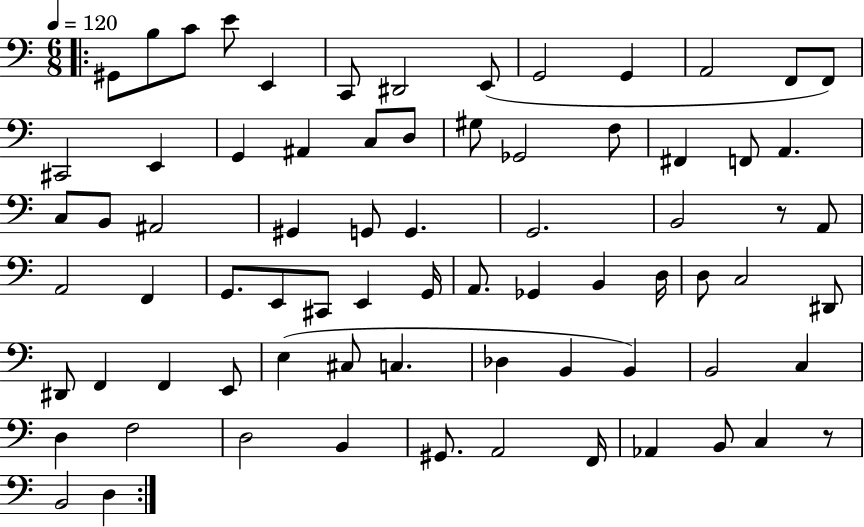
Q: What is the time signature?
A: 6/8